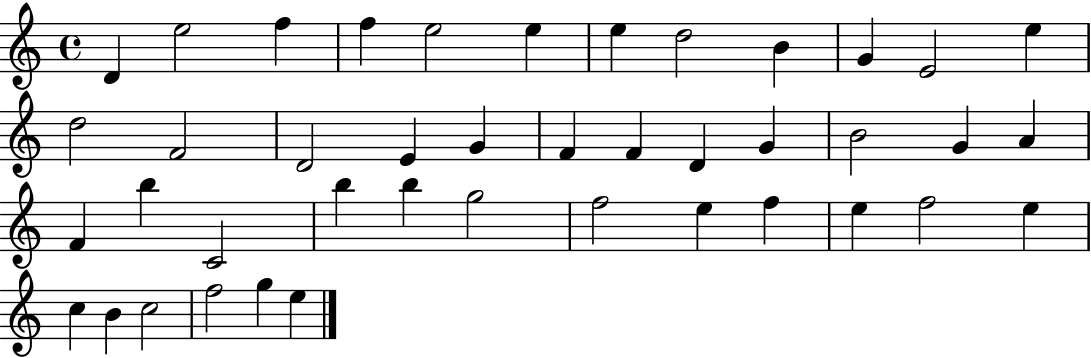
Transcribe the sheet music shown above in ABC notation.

X:1
T:
M:C
L:1/8
K:C
D2 e4 f2 | f2 e4 e2 | e2 d4 B2 | G2 E4 e2 |
d4 F4 | D4 E2 G2 | F2 F2 D2 G2 | B4 G2 A2 |
F2 b2 C4 | b2 b2 g4 | f4 e2 f2 | e2 f4 e2 |
c2 B2 c4 | f4 g2 e2 |]